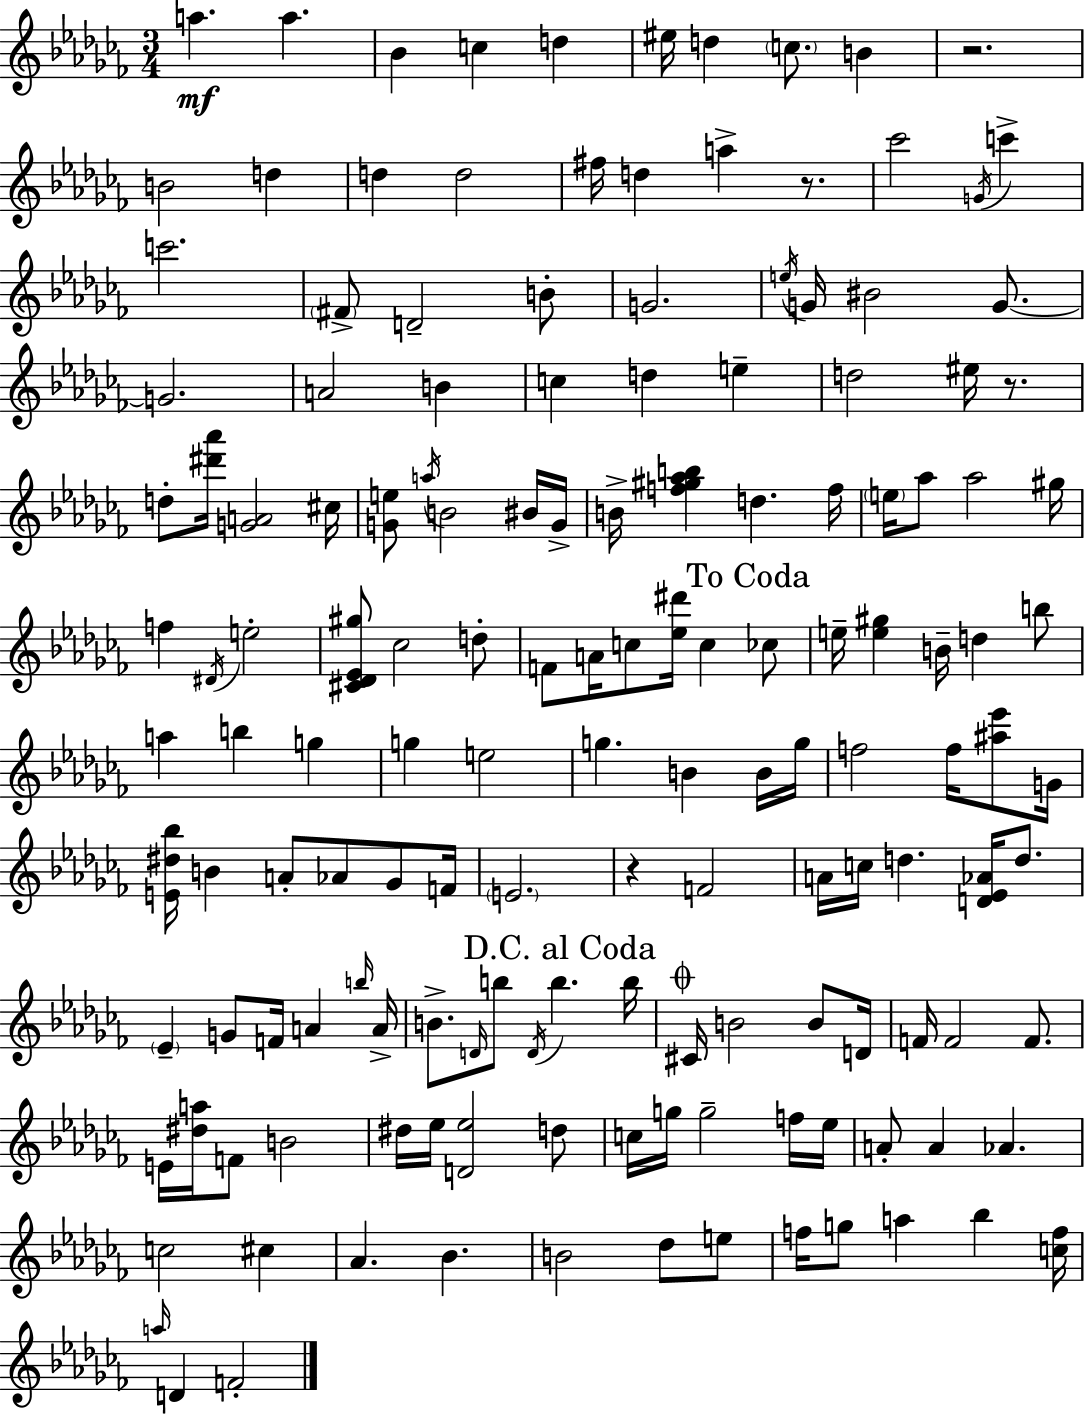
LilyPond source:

{
  \clef treble
  \numericTimeSignature
  \time 3/4
  \key aes \minor
  a''4.\mf a''4. | bes'4 c''4 d''4 | eis''16 d''4 \parenthesize c''8. b'4 | r2. | \break b'2 d''4 | d''4 d''2 | fis''16 d''4 a''4-> r8. | ces'''2 \acciaccatura { g'16 } c'''4-> | \break c'''2. | \parenthesize fis'8-> d'2-- b'8-. | g'2. | \acciaccatura { e''16 } g'16 bis'2 g'8.~ | \break g'2. | a'2 b'4 | c''4 d''4 e''4-- | d''2 eis''16 r8. | \break d''8-. <dis''' aes'''>16 <g' a'>2 cis''16 | <g' e''>8 \acciaccatura { a''16 } b'2 bis'16 g'16-> | b'16-> <f'' gis'' aes'' b''>4 d''4. f''16 | \parenthesize e''16 aes''8 aes''2 gis''16 | \break f''4 \acciaccatura { dis'16 } e''2-. | <cis' des' ees' gis''>8 ces''2 d''8-. | f'8 a'16 c''8 <ees'' dis'''>16 c''4 ces''8 | \once \override Score.RehearsalMark.break-visibility = #begin-of-line-invisible \once \override Score.RehearsalMark.self-alignment-X = #RIGHT \mark "To Coda" e''16-- <e'' gis''>4 b'16-- d''4 b''8 | \break a''4 b''4 g''4 | g''4 e''2 | g''4. b'4 b'16 g''16 | f''2 f''16 <ais'' ees'''>8 g'16 | \break <e' dis'' bes''>16 b'4 a'8-. aes'8 ges'8 f'16 | \parenthesize e'2. | r4 f'2 | a'16 c''16 d''4. <d' ees' aes'>16 d''8. | \break \parenthesize ees'4-- g'8 f'16 a'4 \grace { b''16 } a'16-> | b'8.-> \grace { d'16 } b''8 \acciaccatura { d'16 } b''4. b''16 | \once \override Score.RehearsalMark.break-visibility = #begin-of-line-invisible \once \override Score.RehearsalMark.self-alignment-X = #RIGHT \mark "D.C. al Coda" <>^\markup { \musicglyph "scripts.coda" } cis'16 b'2 b'8 d'16 | f'16 f'2 f'8. | \break e'16 <dis'' a''>16 f'8 b'2 | dis''16 ees''16 <d' ees''>2 d''8 | c''16 g''16 g''2-- f''16 ees''16 | a'8-. a'4 aes'4. | \break c''2 cis''4 | aes'4. bes'4. | b'2 des''8 e''8 | f''16 g''8 a''4 bes''4 <c'' f''>16 | \break \grace { a''16 } d'4 f'2-. | \bar "|."
}